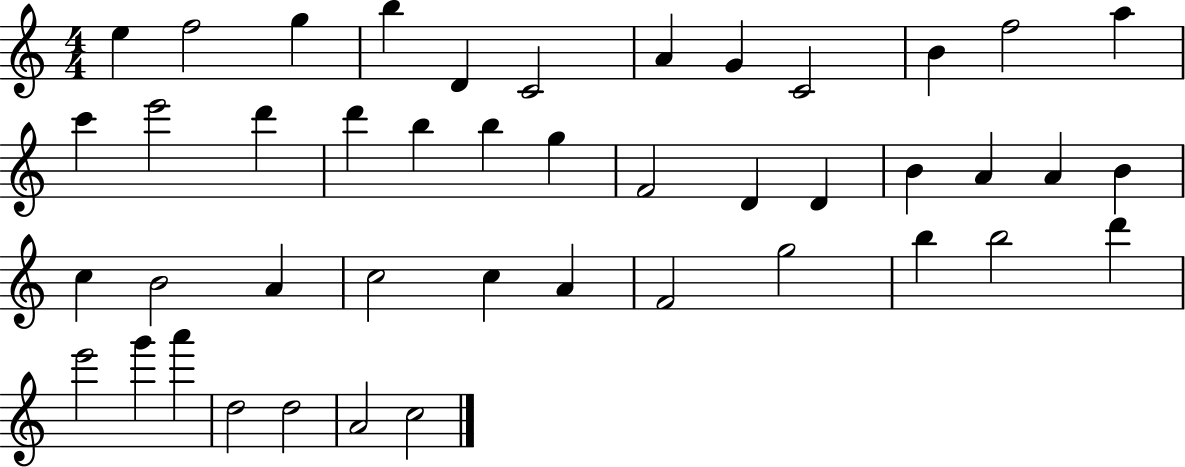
X:1
T:
M:4/4
L:1/8
K:C
e2 f4 g2 | b2 D2 C4 | A2 G2 C4 | B2 f4 a2 |
c'2 e'4 d'2 | d'2 b2 b2 g2 | F4 D2 D2 | B2 A2 A2 B2 |
c2 B4 A2 | c4 c2 A2 | F4 g4 | b2 b4 d'2 |
e'4 g'2 a'2 | d4 d4 | A4 c4 |]